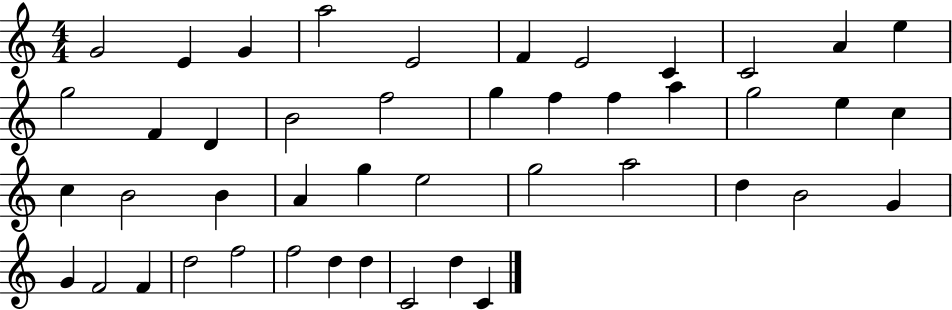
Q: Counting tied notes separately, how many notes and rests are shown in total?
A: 45